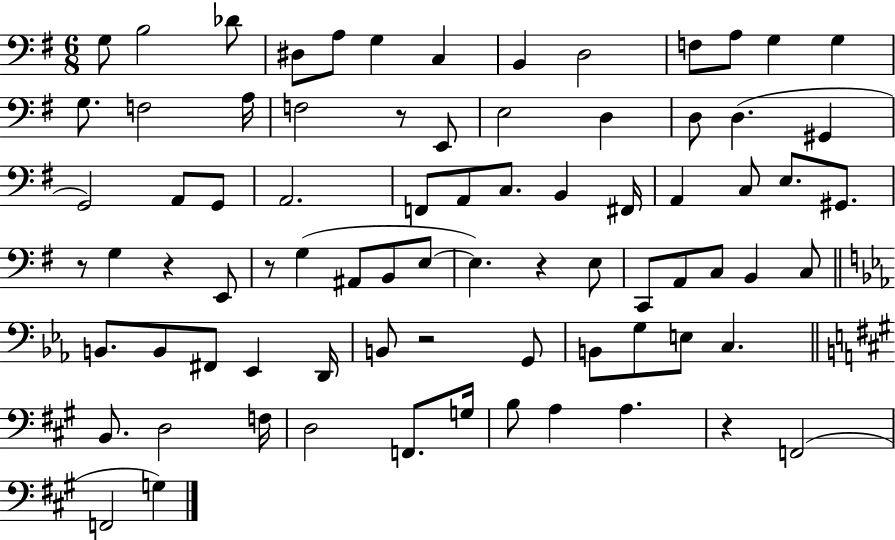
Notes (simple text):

G3/e B3/h Db4/e D#3/e A3/e G3/q C3/q B2/q D3/h F3/e A3/e G3/q G3/q G3/e. F3/h A3/s F3/h R/e E2/e E3/h D3/q D3/e D3/q. G#2/q G2/h A2/e G2/e A2/h. F2/e A2/e C3/e. B2/q F#2/s A2/q C3/e E3/e. G#2/e. R/e G3/q R/q E2/e R/e G3/q A#2/e B2/e E3/e E3/q. R/q E3/e C2/e A2/e C3/e B2/q C3/e B2/e. B2/e F#2/e Eb2/q D2/s B2/e R/h G2/e B2/e G3/e E3/e C3/q. B2/e. D3/h F3/s D3/h F2/e. G3/s B3/e A3/q A3/q. R/q F2/h F2/h G3/q